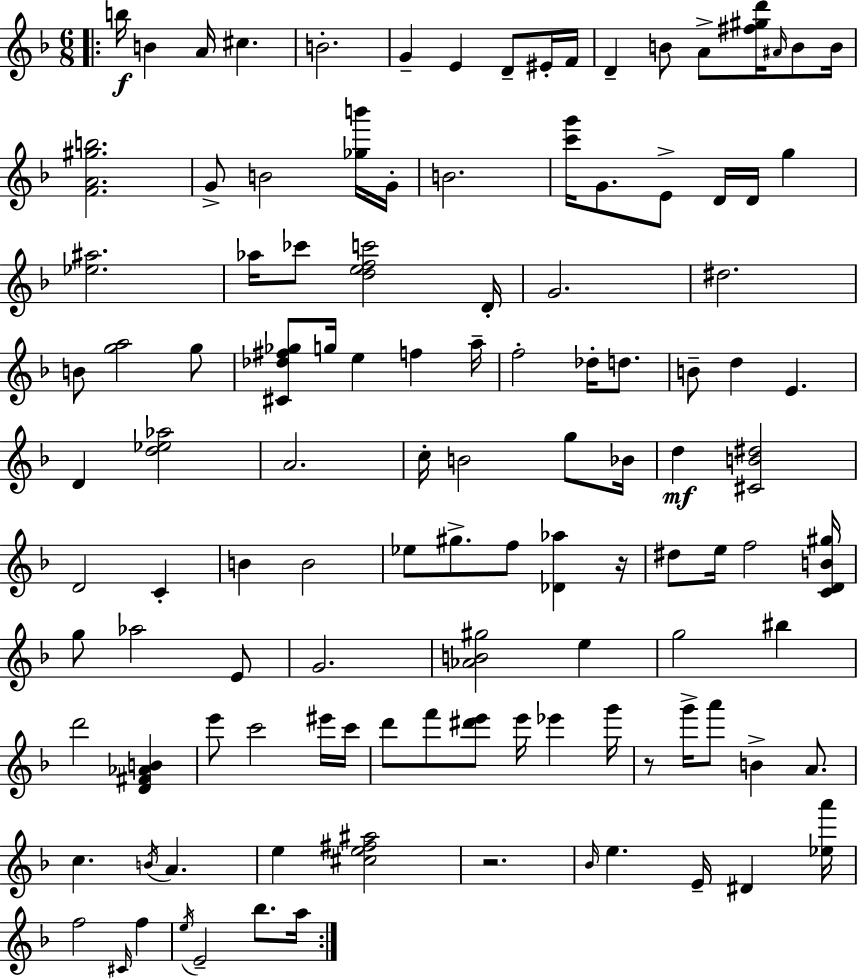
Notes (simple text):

B5/s B4/q A4/s C#5/q. B4/h. G4/q E4/q D4/e E#4/s F4/s D4/q B4/e A4/e [F#5,G#5,D6]/s {A#4/s} B4/e B4/s [F4,A4,G#5,B5]/h. G4/e B4/h [Gb5,B6]/s G4/s B4/h. [C6,G6]/s G4/e. E4/e D4/s D4/s G5/q [Eb5,A#5]/h. Ab5/s Cb6/e [D5,E5,F5,C6]/h D4/s G4/h. D#5/h. B4/e [G5,A5]/h G5/e [C#4,Db5,F#5,Gb5]/e G5/s E5/q F5/q A5/s F5/h Db5/s D5/e. B4/e D5/q E4/q. D4/q [D5,Eb5,Ab5]/h A4/h. C5/s B4/h G5/e Bb4/s D5/q [C#4,B4,D#5]/h D4/h C4/q B4/q B4/h Eb5/e G#5/e. F5/e [Db4,Ab5]/q R/s D#5/e E5/s F5/h [C4,D4,B4,G#5]/s G5/e Ab5/h E4/e G4/h. [Ab4,B4,G#5]/h E5/q G5/h B#5/q D6/h [D4,F#4,Ab4,B4]/q E6/e C6/h E#6/s C6/s D6/e F6/e [D#6,E6]/e E6/s Eb6/q G6/s R/e G6/s A6/e B4/q A4/e. C5/q. {B4/s} A4/q. E5/q [C#5,E5,F#5,A#5]/h R/h. {Bb4/s} E5/q. E4/s D#4/q [Eb5,A6]/s F5/h {C#4/s} F5/q {E5/s} E4/h Bb5/e. A5/s